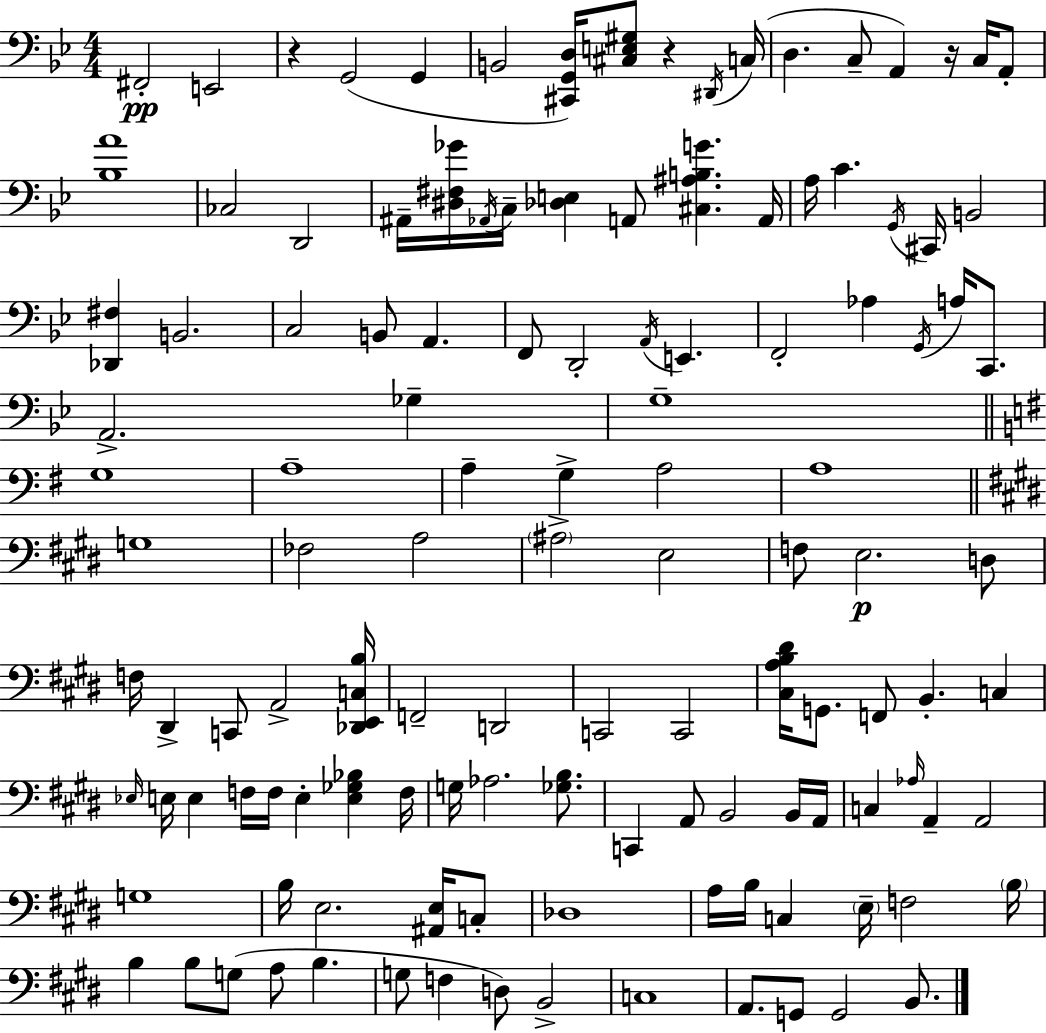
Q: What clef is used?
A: bass